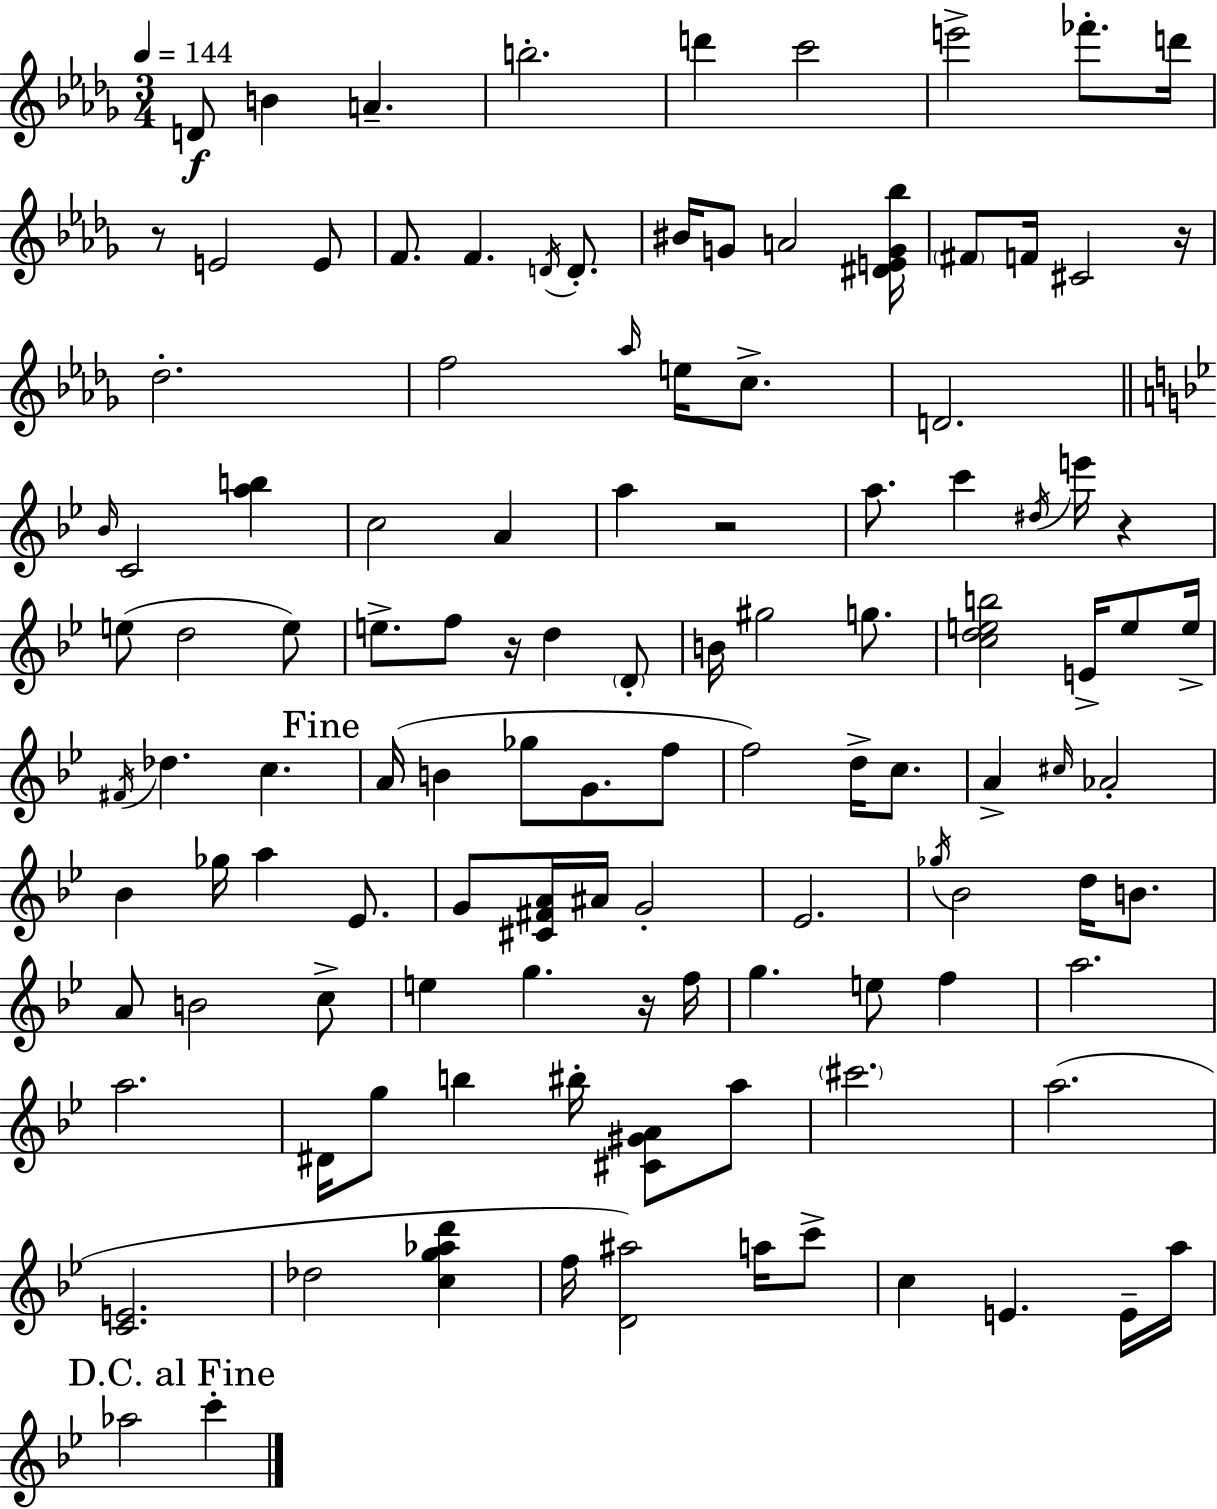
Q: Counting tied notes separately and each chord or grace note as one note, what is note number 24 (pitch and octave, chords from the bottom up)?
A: F5